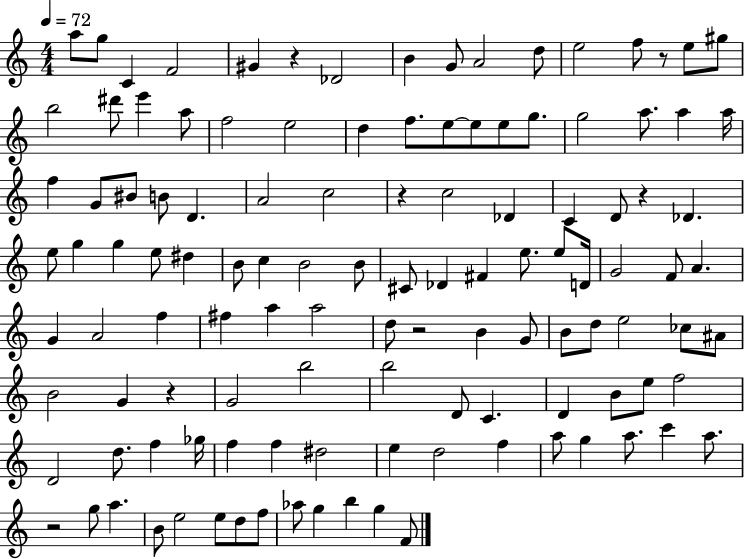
A5/e G5/e C4/q F4/h G#4/q R/q Db4/h B4/q G4/e A4/h D5/e E5/h F5/e R/e E5/e G#5/e B5/h D#6/e E6/q A5/e F5/h E5/h D5/q F5/e. E5/e E5/e E5/e G5/e. G5/h A5/e. A5/q A5/s F5/q G4/e B#4/e B4/e D4/q. A4/h C5/h R/q C5/h Db4/q C4/q D4/e R/q Db4/q. E5/e G5/q G5/q E5/e D#5/q B4/e C5/q B4/h B4/e C#4/e Db4/q F#4/q E5/e. E5/e D4/s G4/h F4/e A4/q. G4/q A4/h F5/q F#5/q A5/q A5/h D5/e R/h B4/q G4/e B4/e D5/e E5/h Cb5/e A#4/e B4/h G4/q R/q G4/h B5/h B5/h D4/e C4/q. D4/q B4/e E5/e F5/h D4/h D5/e. F5/q Gb5/s F5/q F5/q D#5/h E5/q D5/h F5/q A5/e G5/q A5/e. C6/q A5/e. R/h G5/e A5/q. B4/e E5/h E5/e D5/e F5/e Ab5/e G5/q B5/q G5/q F4/e